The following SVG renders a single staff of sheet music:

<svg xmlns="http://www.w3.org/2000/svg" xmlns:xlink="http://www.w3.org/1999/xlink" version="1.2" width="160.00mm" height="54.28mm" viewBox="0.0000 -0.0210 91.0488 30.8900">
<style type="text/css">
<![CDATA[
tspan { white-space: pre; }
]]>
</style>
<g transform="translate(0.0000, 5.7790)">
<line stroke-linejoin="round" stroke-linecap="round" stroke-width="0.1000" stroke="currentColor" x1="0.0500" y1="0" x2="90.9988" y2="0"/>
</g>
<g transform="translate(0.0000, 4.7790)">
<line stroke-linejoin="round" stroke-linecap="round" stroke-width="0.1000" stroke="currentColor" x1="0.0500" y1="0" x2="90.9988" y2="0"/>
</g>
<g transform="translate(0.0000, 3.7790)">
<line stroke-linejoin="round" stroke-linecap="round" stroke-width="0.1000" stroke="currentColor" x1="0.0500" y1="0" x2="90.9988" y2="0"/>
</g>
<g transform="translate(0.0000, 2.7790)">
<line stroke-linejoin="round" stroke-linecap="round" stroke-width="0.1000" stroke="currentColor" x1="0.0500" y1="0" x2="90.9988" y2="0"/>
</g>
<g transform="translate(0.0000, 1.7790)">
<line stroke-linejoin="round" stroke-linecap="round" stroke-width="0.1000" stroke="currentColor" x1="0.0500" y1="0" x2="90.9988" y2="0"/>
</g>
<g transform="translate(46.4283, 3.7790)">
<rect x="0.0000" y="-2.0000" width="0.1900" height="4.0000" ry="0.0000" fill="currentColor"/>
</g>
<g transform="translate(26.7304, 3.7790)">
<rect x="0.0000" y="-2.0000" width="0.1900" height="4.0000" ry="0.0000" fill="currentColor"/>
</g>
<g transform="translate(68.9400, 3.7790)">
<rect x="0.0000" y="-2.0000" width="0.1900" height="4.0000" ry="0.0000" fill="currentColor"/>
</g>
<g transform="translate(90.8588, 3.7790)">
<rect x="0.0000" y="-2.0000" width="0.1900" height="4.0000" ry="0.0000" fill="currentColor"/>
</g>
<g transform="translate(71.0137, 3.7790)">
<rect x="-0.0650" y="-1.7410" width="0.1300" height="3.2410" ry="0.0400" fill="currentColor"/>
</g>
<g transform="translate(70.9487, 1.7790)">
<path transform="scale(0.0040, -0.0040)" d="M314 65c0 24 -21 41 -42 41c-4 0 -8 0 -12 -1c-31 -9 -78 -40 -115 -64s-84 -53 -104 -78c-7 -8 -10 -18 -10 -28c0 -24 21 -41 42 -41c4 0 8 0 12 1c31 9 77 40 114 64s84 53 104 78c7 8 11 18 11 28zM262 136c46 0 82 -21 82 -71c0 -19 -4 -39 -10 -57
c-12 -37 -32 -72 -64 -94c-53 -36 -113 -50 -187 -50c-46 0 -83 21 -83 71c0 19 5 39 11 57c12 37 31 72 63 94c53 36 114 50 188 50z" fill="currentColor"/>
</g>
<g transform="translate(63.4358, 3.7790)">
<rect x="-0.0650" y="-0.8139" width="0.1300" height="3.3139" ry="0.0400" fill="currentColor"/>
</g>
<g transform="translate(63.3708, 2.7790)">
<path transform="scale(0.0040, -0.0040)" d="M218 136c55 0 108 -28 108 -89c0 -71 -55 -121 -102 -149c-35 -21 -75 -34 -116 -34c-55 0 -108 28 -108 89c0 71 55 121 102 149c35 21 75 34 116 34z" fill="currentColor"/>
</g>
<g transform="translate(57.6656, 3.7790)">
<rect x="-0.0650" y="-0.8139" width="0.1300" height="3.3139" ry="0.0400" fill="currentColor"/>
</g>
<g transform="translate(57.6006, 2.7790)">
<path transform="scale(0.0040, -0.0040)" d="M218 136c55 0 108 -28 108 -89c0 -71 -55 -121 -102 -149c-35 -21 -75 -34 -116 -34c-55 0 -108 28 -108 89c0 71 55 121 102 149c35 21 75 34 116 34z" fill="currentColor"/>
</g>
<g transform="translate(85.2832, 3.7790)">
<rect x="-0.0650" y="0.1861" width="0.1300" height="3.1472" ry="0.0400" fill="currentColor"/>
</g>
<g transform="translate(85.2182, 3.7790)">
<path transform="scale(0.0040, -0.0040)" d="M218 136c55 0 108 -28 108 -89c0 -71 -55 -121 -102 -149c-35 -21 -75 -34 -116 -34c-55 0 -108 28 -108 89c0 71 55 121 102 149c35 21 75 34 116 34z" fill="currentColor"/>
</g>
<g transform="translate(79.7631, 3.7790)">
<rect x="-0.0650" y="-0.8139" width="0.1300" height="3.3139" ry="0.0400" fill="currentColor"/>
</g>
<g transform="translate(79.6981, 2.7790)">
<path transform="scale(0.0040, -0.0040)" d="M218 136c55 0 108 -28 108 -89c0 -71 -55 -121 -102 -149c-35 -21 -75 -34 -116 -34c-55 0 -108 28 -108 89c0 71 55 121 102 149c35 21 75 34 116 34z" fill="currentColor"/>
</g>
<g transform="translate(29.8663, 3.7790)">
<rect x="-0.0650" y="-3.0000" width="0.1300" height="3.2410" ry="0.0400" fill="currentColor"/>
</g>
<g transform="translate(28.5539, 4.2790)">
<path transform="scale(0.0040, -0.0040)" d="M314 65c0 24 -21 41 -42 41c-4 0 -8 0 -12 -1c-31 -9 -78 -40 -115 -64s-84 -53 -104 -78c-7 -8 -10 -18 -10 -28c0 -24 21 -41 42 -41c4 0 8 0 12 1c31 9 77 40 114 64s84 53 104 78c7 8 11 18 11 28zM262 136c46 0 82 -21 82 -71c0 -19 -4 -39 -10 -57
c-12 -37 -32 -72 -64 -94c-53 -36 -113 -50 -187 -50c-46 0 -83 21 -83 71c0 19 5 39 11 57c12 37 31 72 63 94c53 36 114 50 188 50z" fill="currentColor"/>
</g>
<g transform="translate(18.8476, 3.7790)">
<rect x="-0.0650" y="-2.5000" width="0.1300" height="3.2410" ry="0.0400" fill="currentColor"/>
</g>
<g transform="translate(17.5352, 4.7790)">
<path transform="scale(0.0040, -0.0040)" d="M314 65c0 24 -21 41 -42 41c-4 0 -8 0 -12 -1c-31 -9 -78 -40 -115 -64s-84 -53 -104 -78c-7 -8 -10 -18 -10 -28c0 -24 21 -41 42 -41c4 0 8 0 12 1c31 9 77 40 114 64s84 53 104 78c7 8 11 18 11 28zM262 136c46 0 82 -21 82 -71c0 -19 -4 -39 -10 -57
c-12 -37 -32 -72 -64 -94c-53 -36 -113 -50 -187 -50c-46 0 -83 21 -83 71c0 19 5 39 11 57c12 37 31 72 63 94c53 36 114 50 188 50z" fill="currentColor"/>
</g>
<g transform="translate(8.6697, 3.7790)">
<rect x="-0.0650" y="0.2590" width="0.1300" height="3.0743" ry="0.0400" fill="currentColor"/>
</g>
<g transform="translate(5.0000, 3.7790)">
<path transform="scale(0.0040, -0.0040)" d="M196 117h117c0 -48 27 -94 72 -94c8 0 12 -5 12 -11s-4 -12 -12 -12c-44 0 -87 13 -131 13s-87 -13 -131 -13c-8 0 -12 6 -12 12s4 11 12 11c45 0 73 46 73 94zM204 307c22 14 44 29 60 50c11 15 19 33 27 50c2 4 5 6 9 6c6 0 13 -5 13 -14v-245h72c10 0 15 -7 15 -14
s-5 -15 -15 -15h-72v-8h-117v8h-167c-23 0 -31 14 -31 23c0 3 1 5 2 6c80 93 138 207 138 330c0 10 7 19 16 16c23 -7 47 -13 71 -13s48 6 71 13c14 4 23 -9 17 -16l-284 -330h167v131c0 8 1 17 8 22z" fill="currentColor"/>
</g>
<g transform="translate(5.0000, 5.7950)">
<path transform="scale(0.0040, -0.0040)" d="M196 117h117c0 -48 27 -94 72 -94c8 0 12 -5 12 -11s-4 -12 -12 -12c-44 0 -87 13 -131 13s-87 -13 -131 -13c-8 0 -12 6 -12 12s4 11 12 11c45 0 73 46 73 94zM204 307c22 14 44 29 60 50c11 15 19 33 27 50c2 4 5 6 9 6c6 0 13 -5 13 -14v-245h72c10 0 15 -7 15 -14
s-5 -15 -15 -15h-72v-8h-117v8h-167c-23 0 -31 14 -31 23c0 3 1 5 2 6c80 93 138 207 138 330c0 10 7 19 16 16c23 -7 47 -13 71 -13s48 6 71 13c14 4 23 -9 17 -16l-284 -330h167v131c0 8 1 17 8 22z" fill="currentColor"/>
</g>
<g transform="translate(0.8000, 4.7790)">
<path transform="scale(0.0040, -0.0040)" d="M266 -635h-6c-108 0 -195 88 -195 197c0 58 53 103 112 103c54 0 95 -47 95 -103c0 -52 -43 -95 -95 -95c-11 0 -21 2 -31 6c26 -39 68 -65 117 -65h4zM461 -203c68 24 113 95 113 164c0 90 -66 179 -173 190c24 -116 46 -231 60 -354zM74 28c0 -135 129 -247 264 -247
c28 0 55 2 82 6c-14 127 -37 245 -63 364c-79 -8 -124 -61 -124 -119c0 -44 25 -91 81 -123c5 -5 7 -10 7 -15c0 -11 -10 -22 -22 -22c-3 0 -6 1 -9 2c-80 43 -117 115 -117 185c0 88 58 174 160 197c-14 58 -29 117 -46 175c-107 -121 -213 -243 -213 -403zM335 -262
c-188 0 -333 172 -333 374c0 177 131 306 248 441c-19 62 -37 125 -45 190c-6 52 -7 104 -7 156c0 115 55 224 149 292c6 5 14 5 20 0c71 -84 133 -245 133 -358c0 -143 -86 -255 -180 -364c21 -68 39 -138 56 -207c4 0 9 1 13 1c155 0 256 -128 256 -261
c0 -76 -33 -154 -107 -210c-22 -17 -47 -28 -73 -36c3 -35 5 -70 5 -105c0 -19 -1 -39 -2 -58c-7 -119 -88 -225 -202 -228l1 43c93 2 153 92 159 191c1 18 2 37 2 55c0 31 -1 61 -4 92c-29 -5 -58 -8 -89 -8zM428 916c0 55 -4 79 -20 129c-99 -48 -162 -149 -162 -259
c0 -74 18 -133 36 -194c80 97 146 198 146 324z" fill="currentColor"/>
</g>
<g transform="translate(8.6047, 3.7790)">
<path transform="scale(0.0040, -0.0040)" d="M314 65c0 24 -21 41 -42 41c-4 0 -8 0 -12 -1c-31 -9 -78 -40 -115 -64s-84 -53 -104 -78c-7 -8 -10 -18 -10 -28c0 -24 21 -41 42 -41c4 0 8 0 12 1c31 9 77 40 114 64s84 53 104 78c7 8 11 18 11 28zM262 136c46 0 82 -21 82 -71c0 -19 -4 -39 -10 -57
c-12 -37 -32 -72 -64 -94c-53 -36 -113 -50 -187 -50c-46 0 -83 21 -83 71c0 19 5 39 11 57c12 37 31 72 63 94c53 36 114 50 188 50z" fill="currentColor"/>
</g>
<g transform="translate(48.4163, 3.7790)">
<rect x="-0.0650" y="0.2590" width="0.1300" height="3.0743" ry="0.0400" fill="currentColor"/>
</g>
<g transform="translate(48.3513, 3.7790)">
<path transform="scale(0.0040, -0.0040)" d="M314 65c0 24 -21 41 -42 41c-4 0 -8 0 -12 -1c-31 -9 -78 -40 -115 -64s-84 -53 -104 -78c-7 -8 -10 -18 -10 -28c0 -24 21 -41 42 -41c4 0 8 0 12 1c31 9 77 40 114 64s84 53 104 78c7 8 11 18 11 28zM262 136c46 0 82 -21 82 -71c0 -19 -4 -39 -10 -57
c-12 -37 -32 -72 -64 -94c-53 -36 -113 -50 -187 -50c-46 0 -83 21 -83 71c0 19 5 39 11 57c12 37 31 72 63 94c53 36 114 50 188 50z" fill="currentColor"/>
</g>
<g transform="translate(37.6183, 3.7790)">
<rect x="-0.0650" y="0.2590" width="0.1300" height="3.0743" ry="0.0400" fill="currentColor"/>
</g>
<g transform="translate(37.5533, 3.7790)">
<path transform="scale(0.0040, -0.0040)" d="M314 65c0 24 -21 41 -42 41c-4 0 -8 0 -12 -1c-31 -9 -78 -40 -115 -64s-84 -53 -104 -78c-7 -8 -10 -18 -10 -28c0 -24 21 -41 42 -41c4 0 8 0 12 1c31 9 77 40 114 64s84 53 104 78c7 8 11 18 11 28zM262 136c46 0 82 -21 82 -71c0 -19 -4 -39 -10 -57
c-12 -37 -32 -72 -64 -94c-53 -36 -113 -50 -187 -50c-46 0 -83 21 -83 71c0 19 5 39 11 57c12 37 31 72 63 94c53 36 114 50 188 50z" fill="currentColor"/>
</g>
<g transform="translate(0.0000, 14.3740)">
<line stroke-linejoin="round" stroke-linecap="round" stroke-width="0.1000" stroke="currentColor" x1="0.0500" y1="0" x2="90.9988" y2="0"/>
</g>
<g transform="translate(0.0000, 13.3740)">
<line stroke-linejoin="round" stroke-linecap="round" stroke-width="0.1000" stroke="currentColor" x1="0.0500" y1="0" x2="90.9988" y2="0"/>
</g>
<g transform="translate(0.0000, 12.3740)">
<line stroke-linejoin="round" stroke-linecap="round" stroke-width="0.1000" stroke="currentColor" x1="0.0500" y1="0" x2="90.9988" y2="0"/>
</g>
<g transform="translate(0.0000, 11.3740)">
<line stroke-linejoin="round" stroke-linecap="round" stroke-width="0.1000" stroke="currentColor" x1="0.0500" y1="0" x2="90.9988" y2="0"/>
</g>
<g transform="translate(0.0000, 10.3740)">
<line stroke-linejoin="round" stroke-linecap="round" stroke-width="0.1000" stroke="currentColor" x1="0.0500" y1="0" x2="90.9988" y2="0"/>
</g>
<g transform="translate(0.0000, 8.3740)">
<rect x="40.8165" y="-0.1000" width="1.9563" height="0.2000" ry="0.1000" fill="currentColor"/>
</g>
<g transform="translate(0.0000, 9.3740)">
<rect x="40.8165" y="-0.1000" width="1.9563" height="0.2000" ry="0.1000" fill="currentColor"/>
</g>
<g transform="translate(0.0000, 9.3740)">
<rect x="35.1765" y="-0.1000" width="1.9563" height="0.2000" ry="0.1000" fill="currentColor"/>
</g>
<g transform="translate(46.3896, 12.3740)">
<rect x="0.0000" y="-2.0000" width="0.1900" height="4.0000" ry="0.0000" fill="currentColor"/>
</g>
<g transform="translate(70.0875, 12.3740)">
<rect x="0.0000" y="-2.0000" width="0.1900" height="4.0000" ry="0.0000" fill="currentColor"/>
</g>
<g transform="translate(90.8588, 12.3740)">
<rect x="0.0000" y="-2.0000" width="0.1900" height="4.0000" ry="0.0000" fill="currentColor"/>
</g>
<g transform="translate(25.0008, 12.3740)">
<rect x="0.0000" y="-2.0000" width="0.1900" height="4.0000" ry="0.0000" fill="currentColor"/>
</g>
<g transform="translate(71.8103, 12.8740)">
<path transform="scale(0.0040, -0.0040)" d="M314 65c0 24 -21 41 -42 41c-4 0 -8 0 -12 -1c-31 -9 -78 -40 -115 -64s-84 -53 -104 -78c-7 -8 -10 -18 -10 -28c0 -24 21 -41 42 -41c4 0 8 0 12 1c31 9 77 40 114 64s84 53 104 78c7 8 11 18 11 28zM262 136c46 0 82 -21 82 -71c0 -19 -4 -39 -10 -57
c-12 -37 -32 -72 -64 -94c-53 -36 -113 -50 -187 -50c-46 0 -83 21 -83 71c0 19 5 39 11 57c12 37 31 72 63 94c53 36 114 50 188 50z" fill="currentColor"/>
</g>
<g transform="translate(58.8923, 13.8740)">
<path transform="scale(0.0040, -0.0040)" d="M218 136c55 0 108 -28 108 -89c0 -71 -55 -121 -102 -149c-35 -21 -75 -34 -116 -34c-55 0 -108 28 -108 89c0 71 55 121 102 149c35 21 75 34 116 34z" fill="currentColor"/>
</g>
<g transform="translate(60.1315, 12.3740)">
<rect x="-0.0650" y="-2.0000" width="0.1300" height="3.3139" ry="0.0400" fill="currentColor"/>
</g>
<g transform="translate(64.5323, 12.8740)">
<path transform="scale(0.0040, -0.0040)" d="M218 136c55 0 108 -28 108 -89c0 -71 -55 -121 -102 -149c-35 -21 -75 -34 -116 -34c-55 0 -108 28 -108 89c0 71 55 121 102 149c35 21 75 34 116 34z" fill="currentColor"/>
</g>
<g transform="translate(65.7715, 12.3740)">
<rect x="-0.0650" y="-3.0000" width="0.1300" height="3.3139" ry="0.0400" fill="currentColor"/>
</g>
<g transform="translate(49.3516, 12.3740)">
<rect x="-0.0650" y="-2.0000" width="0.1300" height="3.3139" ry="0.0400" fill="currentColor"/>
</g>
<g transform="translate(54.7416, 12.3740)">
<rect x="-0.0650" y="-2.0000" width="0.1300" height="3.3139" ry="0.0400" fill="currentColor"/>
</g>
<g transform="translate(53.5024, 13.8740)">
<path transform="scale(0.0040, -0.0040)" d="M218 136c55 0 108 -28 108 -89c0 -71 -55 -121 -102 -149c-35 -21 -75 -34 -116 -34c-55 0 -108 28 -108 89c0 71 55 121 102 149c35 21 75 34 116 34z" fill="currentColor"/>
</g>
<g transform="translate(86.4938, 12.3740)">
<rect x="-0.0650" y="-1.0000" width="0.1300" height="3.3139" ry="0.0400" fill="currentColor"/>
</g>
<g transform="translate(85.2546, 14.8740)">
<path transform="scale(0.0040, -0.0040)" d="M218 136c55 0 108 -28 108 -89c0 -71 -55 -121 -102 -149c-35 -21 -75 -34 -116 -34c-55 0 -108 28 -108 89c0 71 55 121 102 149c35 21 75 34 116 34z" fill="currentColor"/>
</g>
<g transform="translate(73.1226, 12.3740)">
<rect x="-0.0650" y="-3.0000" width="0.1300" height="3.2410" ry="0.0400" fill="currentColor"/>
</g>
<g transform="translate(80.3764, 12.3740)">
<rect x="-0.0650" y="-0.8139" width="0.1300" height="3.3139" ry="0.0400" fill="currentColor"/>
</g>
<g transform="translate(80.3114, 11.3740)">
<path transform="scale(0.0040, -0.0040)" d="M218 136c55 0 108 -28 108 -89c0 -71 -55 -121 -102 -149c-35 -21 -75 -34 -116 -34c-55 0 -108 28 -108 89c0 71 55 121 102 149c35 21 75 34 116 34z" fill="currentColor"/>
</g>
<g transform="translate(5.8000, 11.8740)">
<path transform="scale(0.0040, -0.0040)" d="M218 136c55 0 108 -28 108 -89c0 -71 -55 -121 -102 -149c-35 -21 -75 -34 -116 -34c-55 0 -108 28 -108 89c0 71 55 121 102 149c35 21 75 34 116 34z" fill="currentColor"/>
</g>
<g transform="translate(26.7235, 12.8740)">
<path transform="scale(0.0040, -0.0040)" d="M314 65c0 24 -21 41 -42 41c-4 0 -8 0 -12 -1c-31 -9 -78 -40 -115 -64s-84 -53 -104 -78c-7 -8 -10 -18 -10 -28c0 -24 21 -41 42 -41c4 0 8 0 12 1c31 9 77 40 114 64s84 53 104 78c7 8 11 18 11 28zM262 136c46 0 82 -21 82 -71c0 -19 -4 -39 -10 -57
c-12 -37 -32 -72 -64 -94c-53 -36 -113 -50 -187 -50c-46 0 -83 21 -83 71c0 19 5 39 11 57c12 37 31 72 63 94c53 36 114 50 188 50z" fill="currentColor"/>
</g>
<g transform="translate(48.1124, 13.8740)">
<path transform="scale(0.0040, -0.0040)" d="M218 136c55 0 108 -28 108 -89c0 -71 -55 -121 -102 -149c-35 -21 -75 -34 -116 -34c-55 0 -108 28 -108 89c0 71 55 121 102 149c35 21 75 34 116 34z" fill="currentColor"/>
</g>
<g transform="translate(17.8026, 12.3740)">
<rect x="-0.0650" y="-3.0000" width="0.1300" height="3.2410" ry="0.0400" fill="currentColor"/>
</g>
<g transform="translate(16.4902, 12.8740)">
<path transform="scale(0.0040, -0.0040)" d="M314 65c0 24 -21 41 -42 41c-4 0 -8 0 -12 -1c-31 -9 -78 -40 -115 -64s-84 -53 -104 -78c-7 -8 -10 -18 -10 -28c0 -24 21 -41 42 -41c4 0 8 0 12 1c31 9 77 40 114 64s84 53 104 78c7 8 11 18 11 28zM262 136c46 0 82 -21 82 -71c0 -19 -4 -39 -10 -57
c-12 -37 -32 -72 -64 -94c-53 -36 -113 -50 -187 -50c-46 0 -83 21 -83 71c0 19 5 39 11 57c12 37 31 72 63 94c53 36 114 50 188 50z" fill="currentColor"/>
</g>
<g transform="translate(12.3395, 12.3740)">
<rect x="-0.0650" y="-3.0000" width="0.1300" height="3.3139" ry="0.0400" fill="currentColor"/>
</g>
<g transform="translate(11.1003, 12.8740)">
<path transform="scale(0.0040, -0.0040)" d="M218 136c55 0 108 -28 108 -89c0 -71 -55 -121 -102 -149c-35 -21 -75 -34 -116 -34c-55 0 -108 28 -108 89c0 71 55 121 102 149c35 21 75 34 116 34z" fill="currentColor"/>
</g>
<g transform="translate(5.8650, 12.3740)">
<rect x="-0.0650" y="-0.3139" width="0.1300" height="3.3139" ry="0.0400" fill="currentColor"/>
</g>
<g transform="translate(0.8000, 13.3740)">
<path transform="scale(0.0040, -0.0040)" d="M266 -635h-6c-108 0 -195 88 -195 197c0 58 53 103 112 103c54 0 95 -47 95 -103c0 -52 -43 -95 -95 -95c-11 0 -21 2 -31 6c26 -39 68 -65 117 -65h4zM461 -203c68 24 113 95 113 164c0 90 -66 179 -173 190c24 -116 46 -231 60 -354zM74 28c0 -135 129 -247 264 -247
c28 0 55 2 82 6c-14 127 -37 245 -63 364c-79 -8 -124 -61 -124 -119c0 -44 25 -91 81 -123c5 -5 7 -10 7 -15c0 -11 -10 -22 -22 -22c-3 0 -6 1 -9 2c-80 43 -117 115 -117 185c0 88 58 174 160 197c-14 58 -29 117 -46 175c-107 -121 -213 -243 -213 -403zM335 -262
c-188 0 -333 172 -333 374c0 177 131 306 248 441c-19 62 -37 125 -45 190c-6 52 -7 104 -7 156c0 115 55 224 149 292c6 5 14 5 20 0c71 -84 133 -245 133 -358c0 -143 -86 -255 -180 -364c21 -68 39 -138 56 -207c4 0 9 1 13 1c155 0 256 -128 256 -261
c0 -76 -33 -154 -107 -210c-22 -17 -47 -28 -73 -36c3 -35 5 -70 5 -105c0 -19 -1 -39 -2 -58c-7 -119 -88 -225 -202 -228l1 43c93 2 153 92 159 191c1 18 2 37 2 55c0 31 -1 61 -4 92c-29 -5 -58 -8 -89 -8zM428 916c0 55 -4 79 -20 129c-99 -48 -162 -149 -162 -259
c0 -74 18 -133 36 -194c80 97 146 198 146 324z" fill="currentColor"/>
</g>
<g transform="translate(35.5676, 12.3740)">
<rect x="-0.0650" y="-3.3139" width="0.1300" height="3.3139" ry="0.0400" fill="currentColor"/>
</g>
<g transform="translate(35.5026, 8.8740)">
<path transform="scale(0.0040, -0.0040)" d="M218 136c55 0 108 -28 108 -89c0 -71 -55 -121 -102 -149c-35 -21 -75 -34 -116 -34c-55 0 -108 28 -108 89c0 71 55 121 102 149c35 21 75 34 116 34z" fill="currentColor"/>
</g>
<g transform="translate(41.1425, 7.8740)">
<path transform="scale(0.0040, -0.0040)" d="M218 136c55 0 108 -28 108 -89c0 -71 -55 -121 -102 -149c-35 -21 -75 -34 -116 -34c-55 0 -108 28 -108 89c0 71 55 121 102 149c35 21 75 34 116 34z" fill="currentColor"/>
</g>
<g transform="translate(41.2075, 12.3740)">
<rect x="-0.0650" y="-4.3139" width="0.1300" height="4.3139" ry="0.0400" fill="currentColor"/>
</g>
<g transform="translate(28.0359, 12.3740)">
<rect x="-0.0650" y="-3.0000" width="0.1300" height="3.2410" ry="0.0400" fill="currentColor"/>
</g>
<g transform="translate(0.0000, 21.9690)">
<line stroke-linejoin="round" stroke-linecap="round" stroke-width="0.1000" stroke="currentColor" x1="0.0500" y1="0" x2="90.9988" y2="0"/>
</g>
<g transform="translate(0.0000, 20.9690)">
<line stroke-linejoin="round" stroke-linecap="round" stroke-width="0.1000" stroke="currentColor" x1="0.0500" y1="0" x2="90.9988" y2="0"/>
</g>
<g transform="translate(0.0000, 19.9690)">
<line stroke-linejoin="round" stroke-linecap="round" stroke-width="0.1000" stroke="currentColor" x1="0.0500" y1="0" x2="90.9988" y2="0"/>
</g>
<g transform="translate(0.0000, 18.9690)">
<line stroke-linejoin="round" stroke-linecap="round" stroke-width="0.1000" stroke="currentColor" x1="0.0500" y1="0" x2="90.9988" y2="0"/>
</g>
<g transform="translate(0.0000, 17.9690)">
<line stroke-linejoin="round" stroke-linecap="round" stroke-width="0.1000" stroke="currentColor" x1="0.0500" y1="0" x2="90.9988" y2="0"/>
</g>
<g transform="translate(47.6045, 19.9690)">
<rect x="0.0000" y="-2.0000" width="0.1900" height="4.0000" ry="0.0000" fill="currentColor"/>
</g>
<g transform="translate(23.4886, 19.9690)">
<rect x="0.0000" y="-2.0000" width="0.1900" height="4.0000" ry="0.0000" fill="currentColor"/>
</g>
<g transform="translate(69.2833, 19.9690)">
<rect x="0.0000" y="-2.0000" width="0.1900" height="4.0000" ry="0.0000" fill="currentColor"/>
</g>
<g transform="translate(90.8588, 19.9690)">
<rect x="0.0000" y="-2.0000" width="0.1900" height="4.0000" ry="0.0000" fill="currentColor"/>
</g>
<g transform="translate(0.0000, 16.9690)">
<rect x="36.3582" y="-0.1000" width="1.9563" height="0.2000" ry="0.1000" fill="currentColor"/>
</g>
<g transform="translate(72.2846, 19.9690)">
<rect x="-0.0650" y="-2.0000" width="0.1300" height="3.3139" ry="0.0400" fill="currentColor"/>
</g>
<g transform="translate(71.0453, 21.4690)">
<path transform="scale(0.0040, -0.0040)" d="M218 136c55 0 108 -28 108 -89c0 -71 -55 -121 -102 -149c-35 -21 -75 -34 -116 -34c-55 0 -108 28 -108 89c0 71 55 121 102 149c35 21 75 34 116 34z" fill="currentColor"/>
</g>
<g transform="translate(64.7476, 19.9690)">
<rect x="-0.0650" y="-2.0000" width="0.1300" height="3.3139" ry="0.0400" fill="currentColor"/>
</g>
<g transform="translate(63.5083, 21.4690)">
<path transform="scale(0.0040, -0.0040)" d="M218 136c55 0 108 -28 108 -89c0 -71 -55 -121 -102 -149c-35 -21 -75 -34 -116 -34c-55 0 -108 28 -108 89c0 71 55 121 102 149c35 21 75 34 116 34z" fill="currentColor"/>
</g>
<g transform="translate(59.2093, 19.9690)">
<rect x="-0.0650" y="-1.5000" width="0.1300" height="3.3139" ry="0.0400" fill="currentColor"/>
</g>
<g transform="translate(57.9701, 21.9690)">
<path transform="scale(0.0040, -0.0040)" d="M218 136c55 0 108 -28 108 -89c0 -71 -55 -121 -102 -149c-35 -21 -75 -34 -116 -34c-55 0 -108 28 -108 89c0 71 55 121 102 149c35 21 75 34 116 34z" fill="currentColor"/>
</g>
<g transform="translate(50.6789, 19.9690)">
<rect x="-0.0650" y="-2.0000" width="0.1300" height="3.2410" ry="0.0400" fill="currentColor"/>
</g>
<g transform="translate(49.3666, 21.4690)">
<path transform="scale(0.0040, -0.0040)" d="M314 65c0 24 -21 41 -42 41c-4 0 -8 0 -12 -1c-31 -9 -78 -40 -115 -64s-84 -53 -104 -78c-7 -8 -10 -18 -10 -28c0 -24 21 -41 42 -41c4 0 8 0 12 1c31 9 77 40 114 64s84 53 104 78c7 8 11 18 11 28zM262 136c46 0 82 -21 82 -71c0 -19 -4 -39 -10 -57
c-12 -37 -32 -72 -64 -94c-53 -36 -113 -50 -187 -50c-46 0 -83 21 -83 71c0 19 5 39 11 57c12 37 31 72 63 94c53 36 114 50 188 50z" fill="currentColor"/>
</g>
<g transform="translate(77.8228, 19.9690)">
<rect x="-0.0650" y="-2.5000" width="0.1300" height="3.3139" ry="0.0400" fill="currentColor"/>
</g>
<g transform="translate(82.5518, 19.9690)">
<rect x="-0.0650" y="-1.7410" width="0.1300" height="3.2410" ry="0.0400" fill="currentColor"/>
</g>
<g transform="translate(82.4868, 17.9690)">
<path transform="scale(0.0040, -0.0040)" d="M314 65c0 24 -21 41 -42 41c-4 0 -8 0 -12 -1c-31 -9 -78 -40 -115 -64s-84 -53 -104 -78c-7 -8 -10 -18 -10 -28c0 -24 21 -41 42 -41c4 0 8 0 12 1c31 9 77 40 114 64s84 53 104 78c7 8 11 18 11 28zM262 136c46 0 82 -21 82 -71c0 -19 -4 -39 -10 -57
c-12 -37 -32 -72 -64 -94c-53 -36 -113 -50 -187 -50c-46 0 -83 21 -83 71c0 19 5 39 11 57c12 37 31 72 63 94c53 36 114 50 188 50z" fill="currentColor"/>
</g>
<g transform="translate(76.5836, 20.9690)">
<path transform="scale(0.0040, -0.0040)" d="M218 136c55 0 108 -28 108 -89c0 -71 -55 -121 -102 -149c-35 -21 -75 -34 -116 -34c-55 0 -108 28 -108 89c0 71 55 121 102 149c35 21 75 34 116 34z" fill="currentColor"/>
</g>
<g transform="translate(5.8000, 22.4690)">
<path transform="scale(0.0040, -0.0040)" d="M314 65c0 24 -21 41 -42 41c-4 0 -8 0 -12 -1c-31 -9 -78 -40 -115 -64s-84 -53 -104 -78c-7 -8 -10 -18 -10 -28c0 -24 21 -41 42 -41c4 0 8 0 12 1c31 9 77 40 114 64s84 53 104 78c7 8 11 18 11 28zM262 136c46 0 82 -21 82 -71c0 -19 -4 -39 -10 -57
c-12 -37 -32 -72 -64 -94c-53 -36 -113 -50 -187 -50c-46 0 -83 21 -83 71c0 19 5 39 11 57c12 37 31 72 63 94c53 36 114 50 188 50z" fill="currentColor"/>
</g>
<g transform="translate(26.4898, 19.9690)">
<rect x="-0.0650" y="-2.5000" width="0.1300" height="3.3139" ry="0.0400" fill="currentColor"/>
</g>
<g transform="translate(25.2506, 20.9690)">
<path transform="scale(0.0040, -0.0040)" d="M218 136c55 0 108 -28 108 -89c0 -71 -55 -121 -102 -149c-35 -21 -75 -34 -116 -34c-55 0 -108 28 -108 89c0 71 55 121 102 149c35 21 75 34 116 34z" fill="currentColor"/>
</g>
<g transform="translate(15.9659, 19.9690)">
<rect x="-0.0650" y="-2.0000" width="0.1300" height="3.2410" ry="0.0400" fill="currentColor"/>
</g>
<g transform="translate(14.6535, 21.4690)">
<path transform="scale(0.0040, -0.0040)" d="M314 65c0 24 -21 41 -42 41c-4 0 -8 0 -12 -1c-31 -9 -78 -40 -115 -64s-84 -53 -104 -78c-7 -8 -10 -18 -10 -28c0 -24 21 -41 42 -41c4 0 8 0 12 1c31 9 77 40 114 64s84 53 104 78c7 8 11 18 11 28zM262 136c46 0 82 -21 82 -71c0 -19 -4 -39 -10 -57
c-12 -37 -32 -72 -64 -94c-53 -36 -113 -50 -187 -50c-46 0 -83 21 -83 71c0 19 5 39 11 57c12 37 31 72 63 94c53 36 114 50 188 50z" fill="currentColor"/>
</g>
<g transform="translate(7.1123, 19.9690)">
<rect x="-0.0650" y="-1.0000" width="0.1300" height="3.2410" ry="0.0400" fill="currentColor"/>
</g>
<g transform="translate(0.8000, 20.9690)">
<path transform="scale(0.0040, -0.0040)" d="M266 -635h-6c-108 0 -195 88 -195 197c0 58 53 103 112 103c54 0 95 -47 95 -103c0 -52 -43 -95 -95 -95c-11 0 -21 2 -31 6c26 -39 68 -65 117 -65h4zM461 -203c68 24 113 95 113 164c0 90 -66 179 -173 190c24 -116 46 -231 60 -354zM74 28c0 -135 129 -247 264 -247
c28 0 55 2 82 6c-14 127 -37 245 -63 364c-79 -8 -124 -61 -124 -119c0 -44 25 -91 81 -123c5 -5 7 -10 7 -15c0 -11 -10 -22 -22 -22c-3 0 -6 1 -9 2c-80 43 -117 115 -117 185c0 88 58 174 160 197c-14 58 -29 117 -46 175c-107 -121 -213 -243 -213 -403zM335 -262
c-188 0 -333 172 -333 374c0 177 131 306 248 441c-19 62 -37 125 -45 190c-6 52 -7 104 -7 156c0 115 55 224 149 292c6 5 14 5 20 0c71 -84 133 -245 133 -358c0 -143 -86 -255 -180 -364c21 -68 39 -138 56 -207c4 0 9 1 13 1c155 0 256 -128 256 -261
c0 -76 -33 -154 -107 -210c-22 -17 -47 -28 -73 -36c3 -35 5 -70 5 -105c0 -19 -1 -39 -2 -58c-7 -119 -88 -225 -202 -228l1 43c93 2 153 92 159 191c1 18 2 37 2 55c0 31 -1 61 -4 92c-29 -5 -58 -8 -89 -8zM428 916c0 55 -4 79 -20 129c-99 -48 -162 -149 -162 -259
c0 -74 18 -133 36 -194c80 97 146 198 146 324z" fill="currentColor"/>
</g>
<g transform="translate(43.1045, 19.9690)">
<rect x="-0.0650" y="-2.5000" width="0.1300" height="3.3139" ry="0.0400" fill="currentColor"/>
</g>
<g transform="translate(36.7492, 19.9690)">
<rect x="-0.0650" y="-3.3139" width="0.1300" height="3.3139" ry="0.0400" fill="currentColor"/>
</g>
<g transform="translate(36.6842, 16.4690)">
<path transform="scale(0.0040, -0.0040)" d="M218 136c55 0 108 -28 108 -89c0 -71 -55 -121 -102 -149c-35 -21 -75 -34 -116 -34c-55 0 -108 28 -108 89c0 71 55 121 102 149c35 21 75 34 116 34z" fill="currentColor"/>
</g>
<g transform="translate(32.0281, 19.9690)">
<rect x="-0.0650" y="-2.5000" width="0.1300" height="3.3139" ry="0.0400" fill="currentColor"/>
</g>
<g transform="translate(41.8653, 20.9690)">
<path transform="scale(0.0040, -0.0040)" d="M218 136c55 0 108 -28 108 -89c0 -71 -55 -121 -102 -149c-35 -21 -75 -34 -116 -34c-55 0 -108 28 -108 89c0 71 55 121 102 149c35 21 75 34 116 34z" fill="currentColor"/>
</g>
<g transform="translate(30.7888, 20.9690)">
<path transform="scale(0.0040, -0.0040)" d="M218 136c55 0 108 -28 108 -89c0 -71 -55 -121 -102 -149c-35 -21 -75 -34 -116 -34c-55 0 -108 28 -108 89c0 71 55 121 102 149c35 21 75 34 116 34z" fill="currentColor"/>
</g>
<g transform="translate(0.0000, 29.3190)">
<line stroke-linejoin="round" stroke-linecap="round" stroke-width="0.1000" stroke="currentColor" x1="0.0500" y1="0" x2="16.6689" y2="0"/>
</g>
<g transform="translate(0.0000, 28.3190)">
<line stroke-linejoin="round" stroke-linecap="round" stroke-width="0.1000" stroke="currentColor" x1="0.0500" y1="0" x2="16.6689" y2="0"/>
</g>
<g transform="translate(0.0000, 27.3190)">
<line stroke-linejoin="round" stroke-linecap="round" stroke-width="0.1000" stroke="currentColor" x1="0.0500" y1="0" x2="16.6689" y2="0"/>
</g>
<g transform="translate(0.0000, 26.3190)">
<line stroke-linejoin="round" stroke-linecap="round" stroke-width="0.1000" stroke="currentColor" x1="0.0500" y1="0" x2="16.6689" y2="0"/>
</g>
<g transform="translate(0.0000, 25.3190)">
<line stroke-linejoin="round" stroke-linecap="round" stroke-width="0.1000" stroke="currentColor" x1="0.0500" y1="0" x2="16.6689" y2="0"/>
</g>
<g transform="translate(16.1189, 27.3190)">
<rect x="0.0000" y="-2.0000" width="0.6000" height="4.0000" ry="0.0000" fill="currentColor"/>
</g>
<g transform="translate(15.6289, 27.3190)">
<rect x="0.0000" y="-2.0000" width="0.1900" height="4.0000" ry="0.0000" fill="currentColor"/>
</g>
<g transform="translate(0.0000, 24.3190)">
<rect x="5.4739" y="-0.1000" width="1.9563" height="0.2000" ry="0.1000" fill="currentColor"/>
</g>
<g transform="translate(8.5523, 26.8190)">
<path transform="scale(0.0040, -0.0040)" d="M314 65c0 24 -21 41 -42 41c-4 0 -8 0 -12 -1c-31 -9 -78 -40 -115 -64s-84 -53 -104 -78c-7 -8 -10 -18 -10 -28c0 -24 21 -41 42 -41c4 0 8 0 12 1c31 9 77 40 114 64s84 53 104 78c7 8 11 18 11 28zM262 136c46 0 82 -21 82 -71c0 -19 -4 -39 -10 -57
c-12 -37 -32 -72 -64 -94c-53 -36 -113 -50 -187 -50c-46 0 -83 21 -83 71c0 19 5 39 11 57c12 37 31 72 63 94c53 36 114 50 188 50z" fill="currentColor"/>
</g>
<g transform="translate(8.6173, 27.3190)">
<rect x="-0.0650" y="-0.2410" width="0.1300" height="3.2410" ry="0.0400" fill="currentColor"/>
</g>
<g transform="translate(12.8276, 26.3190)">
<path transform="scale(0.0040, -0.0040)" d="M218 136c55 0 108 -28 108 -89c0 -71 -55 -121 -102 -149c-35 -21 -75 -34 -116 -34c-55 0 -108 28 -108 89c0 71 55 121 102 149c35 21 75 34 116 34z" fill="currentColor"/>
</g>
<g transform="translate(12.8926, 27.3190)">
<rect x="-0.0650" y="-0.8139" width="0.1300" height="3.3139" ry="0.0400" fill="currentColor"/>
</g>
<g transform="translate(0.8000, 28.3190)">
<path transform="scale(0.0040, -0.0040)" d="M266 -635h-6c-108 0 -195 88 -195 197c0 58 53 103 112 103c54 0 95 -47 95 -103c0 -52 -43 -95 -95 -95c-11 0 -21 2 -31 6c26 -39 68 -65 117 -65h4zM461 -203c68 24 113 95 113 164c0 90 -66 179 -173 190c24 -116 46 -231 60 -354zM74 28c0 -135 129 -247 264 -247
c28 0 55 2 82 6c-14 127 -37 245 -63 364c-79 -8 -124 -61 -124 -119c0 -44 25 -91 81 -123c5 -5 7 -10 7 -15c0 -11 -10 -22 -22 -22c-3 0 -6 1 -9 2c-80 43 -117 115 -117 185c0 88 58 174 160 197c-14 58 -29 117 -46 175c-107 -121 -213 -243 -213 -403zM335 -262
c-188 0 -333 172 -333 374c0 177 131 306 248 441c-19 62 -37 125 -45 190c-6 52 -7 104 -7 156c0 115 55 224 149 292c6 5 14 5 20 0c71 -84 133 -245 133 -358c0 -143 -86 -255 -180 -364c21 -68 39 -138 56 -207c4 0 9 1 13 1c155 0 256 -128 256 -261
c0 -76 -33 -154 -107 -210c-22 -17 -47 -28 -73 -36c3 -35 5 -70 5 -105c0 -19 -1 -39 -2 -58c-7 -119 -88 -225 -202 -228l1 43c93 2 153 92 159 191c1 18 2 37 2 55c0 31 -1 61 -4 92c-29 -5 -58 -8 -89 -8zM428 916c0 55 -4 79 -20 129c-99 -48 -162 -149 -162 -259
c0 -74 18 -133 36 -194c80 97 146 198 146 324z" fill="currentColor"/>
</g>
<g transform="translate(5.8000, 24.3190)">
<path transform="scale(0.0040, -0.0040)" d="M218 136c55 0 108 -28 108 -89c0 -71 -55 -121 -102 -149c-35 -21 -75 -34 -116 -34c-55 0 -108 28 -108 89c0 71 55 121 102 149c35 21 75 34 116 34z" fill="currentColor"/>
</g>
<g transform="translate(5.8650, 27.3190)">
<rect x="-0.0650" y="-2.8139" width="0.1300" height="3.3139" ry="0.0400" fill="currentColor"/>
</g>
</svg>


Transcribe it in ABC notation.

X:1
T:
M:4/4
L:1/8
K:C
B4 G4 | A4 B4 | B4 d2 d2 | f4 d2 B2 |
c2 A2 A4 | A4 b2 d'2 | F2 F2 F2 A2 | A4 d2 D2 |
D4 F4 | G2 G2 b2 G2 | F4 E2 F2 | F2 G2 f4 |
a2 c4 d2 |]